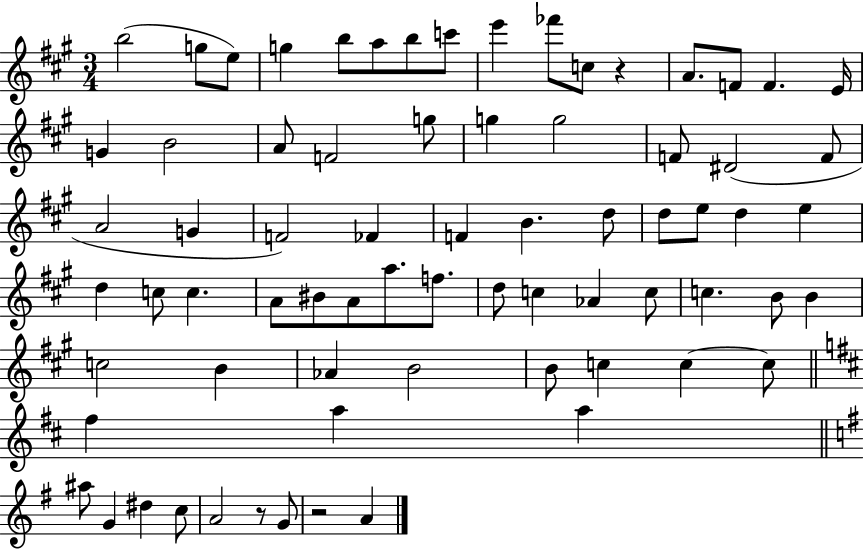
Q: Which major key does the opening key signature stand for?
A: A major